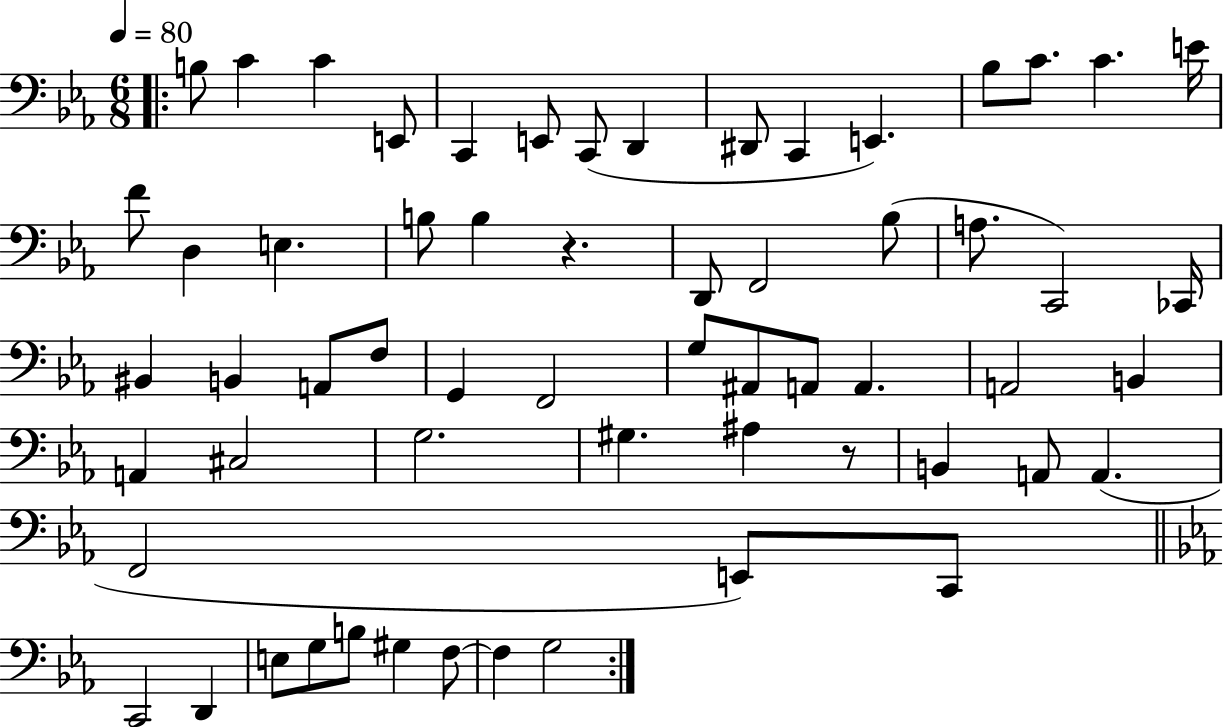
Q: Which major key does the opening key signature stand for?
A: Eb major